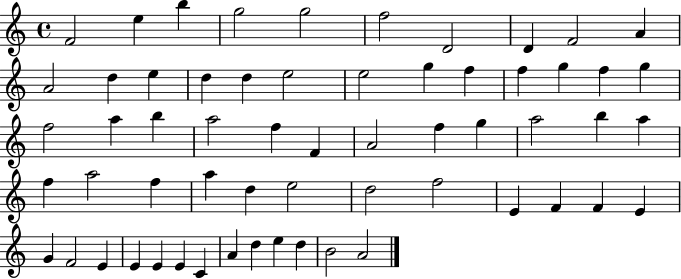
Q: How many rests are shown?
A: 0